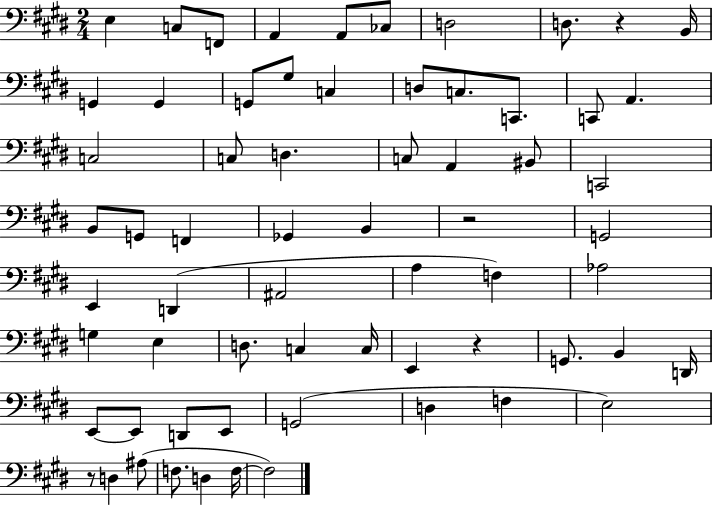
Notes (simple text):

E3/q C3/e F2/e A2/q A2/e Cb3/e D3/h D3/e. R/q B2/s G2/q G2/q G2/e G#3/e C3/q D3/e C3/e. C2/e. C2/e A2/q. C3/h C3/e D3/q. C3/e A2/q B#2/e C2/h B2/e G2/e F2/q Gb2/q B2/q R/h G2/h E2/q D2/q A#2/h A3/q F3/q Ab3/h G3/q E3/q D3/e. C3/q C3/s E2/q R/q G2/e. B2/q D2/s E2/e E2/e D2/e E2/e G2/h D3/q F3/q E3/h R/e D3/q A#3/e F3/e. D3/q F3/s F3/h